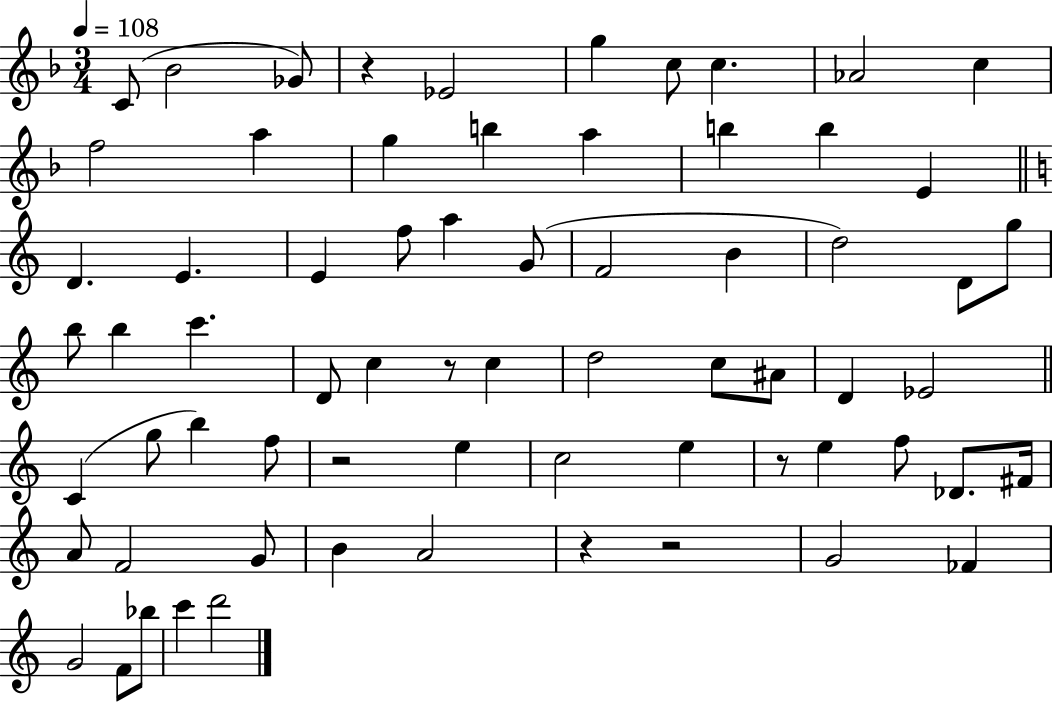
{
  \clef treble
  \numericTimeSignature
  \time 3/4
  \key f \major
  \tempo 4 = 108
  c'8( bes'2 ges'8) | r4 ees'2 | g''4 c''8 c''4. | aes'2 c''4 | \break f''2 a''4 | g''4 b''4 a''4 | b''4 b''4 e'4 | \bar "||" \break \key a \minor d'4. e'4. | e'4 f''8 a''4 g'8( | f'2 b'4 | d''2) d'8 g''8 | \break b''8 b''4 c'''4. | d'8 c''4 r8 c''4 | d''2 c''8 ais'8 | d'4 ees'2 | \break \bar "||" \break \key c \major c'4( g''8 b''4) f''8 | r2 e''4 | c''2 e''4 | r8 e''4 f''8 des'8. fis'16 | \break a'8 f'2 g'8 | b'4 a'2 | r4 r2 | g'2 fes'4 | \break g'2 f'8 bes''8 | c'''4 d'''2 | \bar "|."
}